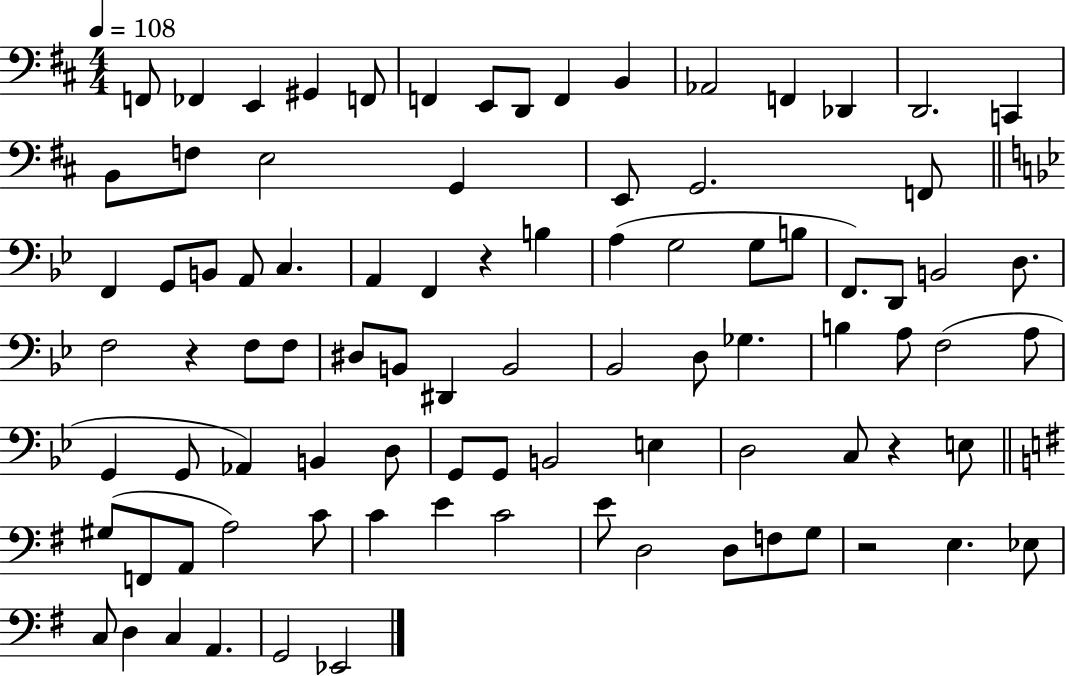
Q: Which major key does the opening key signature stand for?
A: D major